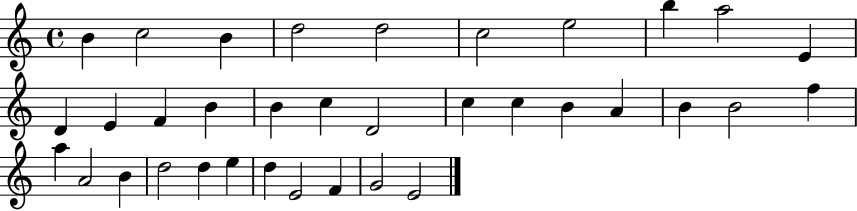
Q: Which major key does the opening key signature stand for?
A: C major